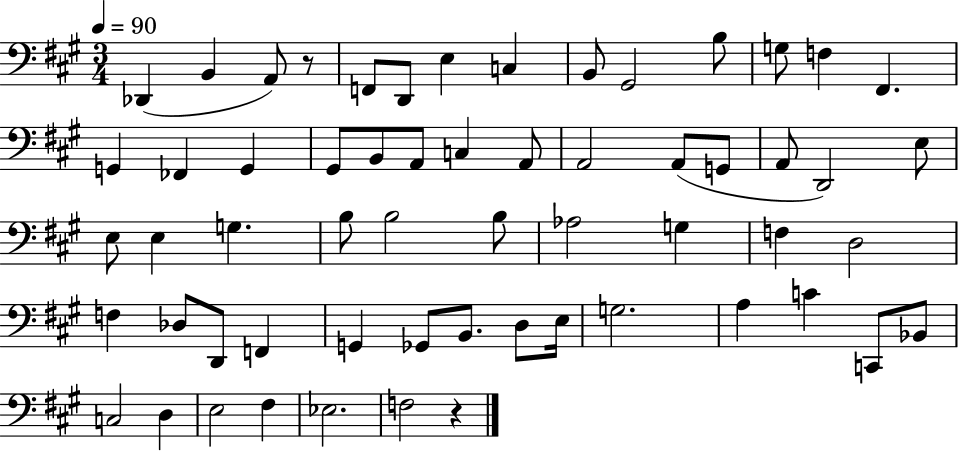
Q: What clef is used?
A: bass